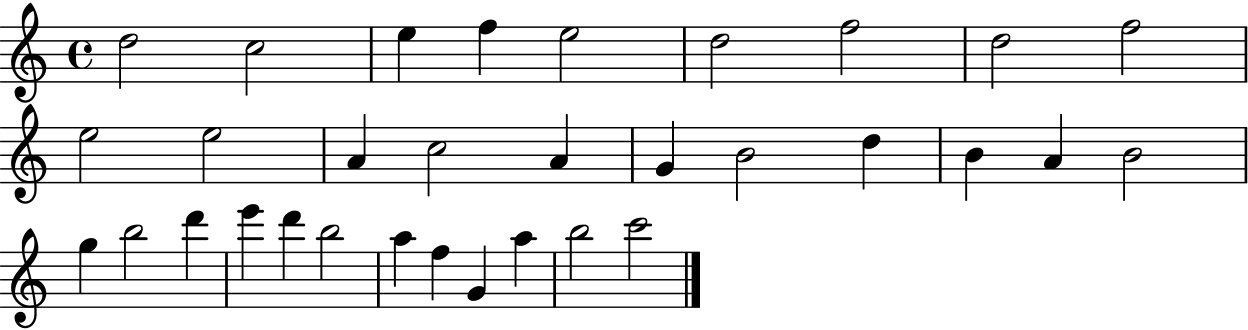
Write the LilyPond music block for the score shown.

{
  \clef treble
  \time 4/4
  \defaultTimeSignature
  \key c \major
  d''2 c''2 | e''4 f''4 e''2 | d''2 f''2 | d''2 f''2 | \break e''2 e''2 | a'4 c''2 a'4 | g'4 b'2 d''4 | b'4 a'4 b'2 | \break g''4 b''2 d'''4 | e'''4 d'''4 b''2 | a''4 f''4 g'4 a''4 | b''2 c'''2 | \break \bar "|."
}